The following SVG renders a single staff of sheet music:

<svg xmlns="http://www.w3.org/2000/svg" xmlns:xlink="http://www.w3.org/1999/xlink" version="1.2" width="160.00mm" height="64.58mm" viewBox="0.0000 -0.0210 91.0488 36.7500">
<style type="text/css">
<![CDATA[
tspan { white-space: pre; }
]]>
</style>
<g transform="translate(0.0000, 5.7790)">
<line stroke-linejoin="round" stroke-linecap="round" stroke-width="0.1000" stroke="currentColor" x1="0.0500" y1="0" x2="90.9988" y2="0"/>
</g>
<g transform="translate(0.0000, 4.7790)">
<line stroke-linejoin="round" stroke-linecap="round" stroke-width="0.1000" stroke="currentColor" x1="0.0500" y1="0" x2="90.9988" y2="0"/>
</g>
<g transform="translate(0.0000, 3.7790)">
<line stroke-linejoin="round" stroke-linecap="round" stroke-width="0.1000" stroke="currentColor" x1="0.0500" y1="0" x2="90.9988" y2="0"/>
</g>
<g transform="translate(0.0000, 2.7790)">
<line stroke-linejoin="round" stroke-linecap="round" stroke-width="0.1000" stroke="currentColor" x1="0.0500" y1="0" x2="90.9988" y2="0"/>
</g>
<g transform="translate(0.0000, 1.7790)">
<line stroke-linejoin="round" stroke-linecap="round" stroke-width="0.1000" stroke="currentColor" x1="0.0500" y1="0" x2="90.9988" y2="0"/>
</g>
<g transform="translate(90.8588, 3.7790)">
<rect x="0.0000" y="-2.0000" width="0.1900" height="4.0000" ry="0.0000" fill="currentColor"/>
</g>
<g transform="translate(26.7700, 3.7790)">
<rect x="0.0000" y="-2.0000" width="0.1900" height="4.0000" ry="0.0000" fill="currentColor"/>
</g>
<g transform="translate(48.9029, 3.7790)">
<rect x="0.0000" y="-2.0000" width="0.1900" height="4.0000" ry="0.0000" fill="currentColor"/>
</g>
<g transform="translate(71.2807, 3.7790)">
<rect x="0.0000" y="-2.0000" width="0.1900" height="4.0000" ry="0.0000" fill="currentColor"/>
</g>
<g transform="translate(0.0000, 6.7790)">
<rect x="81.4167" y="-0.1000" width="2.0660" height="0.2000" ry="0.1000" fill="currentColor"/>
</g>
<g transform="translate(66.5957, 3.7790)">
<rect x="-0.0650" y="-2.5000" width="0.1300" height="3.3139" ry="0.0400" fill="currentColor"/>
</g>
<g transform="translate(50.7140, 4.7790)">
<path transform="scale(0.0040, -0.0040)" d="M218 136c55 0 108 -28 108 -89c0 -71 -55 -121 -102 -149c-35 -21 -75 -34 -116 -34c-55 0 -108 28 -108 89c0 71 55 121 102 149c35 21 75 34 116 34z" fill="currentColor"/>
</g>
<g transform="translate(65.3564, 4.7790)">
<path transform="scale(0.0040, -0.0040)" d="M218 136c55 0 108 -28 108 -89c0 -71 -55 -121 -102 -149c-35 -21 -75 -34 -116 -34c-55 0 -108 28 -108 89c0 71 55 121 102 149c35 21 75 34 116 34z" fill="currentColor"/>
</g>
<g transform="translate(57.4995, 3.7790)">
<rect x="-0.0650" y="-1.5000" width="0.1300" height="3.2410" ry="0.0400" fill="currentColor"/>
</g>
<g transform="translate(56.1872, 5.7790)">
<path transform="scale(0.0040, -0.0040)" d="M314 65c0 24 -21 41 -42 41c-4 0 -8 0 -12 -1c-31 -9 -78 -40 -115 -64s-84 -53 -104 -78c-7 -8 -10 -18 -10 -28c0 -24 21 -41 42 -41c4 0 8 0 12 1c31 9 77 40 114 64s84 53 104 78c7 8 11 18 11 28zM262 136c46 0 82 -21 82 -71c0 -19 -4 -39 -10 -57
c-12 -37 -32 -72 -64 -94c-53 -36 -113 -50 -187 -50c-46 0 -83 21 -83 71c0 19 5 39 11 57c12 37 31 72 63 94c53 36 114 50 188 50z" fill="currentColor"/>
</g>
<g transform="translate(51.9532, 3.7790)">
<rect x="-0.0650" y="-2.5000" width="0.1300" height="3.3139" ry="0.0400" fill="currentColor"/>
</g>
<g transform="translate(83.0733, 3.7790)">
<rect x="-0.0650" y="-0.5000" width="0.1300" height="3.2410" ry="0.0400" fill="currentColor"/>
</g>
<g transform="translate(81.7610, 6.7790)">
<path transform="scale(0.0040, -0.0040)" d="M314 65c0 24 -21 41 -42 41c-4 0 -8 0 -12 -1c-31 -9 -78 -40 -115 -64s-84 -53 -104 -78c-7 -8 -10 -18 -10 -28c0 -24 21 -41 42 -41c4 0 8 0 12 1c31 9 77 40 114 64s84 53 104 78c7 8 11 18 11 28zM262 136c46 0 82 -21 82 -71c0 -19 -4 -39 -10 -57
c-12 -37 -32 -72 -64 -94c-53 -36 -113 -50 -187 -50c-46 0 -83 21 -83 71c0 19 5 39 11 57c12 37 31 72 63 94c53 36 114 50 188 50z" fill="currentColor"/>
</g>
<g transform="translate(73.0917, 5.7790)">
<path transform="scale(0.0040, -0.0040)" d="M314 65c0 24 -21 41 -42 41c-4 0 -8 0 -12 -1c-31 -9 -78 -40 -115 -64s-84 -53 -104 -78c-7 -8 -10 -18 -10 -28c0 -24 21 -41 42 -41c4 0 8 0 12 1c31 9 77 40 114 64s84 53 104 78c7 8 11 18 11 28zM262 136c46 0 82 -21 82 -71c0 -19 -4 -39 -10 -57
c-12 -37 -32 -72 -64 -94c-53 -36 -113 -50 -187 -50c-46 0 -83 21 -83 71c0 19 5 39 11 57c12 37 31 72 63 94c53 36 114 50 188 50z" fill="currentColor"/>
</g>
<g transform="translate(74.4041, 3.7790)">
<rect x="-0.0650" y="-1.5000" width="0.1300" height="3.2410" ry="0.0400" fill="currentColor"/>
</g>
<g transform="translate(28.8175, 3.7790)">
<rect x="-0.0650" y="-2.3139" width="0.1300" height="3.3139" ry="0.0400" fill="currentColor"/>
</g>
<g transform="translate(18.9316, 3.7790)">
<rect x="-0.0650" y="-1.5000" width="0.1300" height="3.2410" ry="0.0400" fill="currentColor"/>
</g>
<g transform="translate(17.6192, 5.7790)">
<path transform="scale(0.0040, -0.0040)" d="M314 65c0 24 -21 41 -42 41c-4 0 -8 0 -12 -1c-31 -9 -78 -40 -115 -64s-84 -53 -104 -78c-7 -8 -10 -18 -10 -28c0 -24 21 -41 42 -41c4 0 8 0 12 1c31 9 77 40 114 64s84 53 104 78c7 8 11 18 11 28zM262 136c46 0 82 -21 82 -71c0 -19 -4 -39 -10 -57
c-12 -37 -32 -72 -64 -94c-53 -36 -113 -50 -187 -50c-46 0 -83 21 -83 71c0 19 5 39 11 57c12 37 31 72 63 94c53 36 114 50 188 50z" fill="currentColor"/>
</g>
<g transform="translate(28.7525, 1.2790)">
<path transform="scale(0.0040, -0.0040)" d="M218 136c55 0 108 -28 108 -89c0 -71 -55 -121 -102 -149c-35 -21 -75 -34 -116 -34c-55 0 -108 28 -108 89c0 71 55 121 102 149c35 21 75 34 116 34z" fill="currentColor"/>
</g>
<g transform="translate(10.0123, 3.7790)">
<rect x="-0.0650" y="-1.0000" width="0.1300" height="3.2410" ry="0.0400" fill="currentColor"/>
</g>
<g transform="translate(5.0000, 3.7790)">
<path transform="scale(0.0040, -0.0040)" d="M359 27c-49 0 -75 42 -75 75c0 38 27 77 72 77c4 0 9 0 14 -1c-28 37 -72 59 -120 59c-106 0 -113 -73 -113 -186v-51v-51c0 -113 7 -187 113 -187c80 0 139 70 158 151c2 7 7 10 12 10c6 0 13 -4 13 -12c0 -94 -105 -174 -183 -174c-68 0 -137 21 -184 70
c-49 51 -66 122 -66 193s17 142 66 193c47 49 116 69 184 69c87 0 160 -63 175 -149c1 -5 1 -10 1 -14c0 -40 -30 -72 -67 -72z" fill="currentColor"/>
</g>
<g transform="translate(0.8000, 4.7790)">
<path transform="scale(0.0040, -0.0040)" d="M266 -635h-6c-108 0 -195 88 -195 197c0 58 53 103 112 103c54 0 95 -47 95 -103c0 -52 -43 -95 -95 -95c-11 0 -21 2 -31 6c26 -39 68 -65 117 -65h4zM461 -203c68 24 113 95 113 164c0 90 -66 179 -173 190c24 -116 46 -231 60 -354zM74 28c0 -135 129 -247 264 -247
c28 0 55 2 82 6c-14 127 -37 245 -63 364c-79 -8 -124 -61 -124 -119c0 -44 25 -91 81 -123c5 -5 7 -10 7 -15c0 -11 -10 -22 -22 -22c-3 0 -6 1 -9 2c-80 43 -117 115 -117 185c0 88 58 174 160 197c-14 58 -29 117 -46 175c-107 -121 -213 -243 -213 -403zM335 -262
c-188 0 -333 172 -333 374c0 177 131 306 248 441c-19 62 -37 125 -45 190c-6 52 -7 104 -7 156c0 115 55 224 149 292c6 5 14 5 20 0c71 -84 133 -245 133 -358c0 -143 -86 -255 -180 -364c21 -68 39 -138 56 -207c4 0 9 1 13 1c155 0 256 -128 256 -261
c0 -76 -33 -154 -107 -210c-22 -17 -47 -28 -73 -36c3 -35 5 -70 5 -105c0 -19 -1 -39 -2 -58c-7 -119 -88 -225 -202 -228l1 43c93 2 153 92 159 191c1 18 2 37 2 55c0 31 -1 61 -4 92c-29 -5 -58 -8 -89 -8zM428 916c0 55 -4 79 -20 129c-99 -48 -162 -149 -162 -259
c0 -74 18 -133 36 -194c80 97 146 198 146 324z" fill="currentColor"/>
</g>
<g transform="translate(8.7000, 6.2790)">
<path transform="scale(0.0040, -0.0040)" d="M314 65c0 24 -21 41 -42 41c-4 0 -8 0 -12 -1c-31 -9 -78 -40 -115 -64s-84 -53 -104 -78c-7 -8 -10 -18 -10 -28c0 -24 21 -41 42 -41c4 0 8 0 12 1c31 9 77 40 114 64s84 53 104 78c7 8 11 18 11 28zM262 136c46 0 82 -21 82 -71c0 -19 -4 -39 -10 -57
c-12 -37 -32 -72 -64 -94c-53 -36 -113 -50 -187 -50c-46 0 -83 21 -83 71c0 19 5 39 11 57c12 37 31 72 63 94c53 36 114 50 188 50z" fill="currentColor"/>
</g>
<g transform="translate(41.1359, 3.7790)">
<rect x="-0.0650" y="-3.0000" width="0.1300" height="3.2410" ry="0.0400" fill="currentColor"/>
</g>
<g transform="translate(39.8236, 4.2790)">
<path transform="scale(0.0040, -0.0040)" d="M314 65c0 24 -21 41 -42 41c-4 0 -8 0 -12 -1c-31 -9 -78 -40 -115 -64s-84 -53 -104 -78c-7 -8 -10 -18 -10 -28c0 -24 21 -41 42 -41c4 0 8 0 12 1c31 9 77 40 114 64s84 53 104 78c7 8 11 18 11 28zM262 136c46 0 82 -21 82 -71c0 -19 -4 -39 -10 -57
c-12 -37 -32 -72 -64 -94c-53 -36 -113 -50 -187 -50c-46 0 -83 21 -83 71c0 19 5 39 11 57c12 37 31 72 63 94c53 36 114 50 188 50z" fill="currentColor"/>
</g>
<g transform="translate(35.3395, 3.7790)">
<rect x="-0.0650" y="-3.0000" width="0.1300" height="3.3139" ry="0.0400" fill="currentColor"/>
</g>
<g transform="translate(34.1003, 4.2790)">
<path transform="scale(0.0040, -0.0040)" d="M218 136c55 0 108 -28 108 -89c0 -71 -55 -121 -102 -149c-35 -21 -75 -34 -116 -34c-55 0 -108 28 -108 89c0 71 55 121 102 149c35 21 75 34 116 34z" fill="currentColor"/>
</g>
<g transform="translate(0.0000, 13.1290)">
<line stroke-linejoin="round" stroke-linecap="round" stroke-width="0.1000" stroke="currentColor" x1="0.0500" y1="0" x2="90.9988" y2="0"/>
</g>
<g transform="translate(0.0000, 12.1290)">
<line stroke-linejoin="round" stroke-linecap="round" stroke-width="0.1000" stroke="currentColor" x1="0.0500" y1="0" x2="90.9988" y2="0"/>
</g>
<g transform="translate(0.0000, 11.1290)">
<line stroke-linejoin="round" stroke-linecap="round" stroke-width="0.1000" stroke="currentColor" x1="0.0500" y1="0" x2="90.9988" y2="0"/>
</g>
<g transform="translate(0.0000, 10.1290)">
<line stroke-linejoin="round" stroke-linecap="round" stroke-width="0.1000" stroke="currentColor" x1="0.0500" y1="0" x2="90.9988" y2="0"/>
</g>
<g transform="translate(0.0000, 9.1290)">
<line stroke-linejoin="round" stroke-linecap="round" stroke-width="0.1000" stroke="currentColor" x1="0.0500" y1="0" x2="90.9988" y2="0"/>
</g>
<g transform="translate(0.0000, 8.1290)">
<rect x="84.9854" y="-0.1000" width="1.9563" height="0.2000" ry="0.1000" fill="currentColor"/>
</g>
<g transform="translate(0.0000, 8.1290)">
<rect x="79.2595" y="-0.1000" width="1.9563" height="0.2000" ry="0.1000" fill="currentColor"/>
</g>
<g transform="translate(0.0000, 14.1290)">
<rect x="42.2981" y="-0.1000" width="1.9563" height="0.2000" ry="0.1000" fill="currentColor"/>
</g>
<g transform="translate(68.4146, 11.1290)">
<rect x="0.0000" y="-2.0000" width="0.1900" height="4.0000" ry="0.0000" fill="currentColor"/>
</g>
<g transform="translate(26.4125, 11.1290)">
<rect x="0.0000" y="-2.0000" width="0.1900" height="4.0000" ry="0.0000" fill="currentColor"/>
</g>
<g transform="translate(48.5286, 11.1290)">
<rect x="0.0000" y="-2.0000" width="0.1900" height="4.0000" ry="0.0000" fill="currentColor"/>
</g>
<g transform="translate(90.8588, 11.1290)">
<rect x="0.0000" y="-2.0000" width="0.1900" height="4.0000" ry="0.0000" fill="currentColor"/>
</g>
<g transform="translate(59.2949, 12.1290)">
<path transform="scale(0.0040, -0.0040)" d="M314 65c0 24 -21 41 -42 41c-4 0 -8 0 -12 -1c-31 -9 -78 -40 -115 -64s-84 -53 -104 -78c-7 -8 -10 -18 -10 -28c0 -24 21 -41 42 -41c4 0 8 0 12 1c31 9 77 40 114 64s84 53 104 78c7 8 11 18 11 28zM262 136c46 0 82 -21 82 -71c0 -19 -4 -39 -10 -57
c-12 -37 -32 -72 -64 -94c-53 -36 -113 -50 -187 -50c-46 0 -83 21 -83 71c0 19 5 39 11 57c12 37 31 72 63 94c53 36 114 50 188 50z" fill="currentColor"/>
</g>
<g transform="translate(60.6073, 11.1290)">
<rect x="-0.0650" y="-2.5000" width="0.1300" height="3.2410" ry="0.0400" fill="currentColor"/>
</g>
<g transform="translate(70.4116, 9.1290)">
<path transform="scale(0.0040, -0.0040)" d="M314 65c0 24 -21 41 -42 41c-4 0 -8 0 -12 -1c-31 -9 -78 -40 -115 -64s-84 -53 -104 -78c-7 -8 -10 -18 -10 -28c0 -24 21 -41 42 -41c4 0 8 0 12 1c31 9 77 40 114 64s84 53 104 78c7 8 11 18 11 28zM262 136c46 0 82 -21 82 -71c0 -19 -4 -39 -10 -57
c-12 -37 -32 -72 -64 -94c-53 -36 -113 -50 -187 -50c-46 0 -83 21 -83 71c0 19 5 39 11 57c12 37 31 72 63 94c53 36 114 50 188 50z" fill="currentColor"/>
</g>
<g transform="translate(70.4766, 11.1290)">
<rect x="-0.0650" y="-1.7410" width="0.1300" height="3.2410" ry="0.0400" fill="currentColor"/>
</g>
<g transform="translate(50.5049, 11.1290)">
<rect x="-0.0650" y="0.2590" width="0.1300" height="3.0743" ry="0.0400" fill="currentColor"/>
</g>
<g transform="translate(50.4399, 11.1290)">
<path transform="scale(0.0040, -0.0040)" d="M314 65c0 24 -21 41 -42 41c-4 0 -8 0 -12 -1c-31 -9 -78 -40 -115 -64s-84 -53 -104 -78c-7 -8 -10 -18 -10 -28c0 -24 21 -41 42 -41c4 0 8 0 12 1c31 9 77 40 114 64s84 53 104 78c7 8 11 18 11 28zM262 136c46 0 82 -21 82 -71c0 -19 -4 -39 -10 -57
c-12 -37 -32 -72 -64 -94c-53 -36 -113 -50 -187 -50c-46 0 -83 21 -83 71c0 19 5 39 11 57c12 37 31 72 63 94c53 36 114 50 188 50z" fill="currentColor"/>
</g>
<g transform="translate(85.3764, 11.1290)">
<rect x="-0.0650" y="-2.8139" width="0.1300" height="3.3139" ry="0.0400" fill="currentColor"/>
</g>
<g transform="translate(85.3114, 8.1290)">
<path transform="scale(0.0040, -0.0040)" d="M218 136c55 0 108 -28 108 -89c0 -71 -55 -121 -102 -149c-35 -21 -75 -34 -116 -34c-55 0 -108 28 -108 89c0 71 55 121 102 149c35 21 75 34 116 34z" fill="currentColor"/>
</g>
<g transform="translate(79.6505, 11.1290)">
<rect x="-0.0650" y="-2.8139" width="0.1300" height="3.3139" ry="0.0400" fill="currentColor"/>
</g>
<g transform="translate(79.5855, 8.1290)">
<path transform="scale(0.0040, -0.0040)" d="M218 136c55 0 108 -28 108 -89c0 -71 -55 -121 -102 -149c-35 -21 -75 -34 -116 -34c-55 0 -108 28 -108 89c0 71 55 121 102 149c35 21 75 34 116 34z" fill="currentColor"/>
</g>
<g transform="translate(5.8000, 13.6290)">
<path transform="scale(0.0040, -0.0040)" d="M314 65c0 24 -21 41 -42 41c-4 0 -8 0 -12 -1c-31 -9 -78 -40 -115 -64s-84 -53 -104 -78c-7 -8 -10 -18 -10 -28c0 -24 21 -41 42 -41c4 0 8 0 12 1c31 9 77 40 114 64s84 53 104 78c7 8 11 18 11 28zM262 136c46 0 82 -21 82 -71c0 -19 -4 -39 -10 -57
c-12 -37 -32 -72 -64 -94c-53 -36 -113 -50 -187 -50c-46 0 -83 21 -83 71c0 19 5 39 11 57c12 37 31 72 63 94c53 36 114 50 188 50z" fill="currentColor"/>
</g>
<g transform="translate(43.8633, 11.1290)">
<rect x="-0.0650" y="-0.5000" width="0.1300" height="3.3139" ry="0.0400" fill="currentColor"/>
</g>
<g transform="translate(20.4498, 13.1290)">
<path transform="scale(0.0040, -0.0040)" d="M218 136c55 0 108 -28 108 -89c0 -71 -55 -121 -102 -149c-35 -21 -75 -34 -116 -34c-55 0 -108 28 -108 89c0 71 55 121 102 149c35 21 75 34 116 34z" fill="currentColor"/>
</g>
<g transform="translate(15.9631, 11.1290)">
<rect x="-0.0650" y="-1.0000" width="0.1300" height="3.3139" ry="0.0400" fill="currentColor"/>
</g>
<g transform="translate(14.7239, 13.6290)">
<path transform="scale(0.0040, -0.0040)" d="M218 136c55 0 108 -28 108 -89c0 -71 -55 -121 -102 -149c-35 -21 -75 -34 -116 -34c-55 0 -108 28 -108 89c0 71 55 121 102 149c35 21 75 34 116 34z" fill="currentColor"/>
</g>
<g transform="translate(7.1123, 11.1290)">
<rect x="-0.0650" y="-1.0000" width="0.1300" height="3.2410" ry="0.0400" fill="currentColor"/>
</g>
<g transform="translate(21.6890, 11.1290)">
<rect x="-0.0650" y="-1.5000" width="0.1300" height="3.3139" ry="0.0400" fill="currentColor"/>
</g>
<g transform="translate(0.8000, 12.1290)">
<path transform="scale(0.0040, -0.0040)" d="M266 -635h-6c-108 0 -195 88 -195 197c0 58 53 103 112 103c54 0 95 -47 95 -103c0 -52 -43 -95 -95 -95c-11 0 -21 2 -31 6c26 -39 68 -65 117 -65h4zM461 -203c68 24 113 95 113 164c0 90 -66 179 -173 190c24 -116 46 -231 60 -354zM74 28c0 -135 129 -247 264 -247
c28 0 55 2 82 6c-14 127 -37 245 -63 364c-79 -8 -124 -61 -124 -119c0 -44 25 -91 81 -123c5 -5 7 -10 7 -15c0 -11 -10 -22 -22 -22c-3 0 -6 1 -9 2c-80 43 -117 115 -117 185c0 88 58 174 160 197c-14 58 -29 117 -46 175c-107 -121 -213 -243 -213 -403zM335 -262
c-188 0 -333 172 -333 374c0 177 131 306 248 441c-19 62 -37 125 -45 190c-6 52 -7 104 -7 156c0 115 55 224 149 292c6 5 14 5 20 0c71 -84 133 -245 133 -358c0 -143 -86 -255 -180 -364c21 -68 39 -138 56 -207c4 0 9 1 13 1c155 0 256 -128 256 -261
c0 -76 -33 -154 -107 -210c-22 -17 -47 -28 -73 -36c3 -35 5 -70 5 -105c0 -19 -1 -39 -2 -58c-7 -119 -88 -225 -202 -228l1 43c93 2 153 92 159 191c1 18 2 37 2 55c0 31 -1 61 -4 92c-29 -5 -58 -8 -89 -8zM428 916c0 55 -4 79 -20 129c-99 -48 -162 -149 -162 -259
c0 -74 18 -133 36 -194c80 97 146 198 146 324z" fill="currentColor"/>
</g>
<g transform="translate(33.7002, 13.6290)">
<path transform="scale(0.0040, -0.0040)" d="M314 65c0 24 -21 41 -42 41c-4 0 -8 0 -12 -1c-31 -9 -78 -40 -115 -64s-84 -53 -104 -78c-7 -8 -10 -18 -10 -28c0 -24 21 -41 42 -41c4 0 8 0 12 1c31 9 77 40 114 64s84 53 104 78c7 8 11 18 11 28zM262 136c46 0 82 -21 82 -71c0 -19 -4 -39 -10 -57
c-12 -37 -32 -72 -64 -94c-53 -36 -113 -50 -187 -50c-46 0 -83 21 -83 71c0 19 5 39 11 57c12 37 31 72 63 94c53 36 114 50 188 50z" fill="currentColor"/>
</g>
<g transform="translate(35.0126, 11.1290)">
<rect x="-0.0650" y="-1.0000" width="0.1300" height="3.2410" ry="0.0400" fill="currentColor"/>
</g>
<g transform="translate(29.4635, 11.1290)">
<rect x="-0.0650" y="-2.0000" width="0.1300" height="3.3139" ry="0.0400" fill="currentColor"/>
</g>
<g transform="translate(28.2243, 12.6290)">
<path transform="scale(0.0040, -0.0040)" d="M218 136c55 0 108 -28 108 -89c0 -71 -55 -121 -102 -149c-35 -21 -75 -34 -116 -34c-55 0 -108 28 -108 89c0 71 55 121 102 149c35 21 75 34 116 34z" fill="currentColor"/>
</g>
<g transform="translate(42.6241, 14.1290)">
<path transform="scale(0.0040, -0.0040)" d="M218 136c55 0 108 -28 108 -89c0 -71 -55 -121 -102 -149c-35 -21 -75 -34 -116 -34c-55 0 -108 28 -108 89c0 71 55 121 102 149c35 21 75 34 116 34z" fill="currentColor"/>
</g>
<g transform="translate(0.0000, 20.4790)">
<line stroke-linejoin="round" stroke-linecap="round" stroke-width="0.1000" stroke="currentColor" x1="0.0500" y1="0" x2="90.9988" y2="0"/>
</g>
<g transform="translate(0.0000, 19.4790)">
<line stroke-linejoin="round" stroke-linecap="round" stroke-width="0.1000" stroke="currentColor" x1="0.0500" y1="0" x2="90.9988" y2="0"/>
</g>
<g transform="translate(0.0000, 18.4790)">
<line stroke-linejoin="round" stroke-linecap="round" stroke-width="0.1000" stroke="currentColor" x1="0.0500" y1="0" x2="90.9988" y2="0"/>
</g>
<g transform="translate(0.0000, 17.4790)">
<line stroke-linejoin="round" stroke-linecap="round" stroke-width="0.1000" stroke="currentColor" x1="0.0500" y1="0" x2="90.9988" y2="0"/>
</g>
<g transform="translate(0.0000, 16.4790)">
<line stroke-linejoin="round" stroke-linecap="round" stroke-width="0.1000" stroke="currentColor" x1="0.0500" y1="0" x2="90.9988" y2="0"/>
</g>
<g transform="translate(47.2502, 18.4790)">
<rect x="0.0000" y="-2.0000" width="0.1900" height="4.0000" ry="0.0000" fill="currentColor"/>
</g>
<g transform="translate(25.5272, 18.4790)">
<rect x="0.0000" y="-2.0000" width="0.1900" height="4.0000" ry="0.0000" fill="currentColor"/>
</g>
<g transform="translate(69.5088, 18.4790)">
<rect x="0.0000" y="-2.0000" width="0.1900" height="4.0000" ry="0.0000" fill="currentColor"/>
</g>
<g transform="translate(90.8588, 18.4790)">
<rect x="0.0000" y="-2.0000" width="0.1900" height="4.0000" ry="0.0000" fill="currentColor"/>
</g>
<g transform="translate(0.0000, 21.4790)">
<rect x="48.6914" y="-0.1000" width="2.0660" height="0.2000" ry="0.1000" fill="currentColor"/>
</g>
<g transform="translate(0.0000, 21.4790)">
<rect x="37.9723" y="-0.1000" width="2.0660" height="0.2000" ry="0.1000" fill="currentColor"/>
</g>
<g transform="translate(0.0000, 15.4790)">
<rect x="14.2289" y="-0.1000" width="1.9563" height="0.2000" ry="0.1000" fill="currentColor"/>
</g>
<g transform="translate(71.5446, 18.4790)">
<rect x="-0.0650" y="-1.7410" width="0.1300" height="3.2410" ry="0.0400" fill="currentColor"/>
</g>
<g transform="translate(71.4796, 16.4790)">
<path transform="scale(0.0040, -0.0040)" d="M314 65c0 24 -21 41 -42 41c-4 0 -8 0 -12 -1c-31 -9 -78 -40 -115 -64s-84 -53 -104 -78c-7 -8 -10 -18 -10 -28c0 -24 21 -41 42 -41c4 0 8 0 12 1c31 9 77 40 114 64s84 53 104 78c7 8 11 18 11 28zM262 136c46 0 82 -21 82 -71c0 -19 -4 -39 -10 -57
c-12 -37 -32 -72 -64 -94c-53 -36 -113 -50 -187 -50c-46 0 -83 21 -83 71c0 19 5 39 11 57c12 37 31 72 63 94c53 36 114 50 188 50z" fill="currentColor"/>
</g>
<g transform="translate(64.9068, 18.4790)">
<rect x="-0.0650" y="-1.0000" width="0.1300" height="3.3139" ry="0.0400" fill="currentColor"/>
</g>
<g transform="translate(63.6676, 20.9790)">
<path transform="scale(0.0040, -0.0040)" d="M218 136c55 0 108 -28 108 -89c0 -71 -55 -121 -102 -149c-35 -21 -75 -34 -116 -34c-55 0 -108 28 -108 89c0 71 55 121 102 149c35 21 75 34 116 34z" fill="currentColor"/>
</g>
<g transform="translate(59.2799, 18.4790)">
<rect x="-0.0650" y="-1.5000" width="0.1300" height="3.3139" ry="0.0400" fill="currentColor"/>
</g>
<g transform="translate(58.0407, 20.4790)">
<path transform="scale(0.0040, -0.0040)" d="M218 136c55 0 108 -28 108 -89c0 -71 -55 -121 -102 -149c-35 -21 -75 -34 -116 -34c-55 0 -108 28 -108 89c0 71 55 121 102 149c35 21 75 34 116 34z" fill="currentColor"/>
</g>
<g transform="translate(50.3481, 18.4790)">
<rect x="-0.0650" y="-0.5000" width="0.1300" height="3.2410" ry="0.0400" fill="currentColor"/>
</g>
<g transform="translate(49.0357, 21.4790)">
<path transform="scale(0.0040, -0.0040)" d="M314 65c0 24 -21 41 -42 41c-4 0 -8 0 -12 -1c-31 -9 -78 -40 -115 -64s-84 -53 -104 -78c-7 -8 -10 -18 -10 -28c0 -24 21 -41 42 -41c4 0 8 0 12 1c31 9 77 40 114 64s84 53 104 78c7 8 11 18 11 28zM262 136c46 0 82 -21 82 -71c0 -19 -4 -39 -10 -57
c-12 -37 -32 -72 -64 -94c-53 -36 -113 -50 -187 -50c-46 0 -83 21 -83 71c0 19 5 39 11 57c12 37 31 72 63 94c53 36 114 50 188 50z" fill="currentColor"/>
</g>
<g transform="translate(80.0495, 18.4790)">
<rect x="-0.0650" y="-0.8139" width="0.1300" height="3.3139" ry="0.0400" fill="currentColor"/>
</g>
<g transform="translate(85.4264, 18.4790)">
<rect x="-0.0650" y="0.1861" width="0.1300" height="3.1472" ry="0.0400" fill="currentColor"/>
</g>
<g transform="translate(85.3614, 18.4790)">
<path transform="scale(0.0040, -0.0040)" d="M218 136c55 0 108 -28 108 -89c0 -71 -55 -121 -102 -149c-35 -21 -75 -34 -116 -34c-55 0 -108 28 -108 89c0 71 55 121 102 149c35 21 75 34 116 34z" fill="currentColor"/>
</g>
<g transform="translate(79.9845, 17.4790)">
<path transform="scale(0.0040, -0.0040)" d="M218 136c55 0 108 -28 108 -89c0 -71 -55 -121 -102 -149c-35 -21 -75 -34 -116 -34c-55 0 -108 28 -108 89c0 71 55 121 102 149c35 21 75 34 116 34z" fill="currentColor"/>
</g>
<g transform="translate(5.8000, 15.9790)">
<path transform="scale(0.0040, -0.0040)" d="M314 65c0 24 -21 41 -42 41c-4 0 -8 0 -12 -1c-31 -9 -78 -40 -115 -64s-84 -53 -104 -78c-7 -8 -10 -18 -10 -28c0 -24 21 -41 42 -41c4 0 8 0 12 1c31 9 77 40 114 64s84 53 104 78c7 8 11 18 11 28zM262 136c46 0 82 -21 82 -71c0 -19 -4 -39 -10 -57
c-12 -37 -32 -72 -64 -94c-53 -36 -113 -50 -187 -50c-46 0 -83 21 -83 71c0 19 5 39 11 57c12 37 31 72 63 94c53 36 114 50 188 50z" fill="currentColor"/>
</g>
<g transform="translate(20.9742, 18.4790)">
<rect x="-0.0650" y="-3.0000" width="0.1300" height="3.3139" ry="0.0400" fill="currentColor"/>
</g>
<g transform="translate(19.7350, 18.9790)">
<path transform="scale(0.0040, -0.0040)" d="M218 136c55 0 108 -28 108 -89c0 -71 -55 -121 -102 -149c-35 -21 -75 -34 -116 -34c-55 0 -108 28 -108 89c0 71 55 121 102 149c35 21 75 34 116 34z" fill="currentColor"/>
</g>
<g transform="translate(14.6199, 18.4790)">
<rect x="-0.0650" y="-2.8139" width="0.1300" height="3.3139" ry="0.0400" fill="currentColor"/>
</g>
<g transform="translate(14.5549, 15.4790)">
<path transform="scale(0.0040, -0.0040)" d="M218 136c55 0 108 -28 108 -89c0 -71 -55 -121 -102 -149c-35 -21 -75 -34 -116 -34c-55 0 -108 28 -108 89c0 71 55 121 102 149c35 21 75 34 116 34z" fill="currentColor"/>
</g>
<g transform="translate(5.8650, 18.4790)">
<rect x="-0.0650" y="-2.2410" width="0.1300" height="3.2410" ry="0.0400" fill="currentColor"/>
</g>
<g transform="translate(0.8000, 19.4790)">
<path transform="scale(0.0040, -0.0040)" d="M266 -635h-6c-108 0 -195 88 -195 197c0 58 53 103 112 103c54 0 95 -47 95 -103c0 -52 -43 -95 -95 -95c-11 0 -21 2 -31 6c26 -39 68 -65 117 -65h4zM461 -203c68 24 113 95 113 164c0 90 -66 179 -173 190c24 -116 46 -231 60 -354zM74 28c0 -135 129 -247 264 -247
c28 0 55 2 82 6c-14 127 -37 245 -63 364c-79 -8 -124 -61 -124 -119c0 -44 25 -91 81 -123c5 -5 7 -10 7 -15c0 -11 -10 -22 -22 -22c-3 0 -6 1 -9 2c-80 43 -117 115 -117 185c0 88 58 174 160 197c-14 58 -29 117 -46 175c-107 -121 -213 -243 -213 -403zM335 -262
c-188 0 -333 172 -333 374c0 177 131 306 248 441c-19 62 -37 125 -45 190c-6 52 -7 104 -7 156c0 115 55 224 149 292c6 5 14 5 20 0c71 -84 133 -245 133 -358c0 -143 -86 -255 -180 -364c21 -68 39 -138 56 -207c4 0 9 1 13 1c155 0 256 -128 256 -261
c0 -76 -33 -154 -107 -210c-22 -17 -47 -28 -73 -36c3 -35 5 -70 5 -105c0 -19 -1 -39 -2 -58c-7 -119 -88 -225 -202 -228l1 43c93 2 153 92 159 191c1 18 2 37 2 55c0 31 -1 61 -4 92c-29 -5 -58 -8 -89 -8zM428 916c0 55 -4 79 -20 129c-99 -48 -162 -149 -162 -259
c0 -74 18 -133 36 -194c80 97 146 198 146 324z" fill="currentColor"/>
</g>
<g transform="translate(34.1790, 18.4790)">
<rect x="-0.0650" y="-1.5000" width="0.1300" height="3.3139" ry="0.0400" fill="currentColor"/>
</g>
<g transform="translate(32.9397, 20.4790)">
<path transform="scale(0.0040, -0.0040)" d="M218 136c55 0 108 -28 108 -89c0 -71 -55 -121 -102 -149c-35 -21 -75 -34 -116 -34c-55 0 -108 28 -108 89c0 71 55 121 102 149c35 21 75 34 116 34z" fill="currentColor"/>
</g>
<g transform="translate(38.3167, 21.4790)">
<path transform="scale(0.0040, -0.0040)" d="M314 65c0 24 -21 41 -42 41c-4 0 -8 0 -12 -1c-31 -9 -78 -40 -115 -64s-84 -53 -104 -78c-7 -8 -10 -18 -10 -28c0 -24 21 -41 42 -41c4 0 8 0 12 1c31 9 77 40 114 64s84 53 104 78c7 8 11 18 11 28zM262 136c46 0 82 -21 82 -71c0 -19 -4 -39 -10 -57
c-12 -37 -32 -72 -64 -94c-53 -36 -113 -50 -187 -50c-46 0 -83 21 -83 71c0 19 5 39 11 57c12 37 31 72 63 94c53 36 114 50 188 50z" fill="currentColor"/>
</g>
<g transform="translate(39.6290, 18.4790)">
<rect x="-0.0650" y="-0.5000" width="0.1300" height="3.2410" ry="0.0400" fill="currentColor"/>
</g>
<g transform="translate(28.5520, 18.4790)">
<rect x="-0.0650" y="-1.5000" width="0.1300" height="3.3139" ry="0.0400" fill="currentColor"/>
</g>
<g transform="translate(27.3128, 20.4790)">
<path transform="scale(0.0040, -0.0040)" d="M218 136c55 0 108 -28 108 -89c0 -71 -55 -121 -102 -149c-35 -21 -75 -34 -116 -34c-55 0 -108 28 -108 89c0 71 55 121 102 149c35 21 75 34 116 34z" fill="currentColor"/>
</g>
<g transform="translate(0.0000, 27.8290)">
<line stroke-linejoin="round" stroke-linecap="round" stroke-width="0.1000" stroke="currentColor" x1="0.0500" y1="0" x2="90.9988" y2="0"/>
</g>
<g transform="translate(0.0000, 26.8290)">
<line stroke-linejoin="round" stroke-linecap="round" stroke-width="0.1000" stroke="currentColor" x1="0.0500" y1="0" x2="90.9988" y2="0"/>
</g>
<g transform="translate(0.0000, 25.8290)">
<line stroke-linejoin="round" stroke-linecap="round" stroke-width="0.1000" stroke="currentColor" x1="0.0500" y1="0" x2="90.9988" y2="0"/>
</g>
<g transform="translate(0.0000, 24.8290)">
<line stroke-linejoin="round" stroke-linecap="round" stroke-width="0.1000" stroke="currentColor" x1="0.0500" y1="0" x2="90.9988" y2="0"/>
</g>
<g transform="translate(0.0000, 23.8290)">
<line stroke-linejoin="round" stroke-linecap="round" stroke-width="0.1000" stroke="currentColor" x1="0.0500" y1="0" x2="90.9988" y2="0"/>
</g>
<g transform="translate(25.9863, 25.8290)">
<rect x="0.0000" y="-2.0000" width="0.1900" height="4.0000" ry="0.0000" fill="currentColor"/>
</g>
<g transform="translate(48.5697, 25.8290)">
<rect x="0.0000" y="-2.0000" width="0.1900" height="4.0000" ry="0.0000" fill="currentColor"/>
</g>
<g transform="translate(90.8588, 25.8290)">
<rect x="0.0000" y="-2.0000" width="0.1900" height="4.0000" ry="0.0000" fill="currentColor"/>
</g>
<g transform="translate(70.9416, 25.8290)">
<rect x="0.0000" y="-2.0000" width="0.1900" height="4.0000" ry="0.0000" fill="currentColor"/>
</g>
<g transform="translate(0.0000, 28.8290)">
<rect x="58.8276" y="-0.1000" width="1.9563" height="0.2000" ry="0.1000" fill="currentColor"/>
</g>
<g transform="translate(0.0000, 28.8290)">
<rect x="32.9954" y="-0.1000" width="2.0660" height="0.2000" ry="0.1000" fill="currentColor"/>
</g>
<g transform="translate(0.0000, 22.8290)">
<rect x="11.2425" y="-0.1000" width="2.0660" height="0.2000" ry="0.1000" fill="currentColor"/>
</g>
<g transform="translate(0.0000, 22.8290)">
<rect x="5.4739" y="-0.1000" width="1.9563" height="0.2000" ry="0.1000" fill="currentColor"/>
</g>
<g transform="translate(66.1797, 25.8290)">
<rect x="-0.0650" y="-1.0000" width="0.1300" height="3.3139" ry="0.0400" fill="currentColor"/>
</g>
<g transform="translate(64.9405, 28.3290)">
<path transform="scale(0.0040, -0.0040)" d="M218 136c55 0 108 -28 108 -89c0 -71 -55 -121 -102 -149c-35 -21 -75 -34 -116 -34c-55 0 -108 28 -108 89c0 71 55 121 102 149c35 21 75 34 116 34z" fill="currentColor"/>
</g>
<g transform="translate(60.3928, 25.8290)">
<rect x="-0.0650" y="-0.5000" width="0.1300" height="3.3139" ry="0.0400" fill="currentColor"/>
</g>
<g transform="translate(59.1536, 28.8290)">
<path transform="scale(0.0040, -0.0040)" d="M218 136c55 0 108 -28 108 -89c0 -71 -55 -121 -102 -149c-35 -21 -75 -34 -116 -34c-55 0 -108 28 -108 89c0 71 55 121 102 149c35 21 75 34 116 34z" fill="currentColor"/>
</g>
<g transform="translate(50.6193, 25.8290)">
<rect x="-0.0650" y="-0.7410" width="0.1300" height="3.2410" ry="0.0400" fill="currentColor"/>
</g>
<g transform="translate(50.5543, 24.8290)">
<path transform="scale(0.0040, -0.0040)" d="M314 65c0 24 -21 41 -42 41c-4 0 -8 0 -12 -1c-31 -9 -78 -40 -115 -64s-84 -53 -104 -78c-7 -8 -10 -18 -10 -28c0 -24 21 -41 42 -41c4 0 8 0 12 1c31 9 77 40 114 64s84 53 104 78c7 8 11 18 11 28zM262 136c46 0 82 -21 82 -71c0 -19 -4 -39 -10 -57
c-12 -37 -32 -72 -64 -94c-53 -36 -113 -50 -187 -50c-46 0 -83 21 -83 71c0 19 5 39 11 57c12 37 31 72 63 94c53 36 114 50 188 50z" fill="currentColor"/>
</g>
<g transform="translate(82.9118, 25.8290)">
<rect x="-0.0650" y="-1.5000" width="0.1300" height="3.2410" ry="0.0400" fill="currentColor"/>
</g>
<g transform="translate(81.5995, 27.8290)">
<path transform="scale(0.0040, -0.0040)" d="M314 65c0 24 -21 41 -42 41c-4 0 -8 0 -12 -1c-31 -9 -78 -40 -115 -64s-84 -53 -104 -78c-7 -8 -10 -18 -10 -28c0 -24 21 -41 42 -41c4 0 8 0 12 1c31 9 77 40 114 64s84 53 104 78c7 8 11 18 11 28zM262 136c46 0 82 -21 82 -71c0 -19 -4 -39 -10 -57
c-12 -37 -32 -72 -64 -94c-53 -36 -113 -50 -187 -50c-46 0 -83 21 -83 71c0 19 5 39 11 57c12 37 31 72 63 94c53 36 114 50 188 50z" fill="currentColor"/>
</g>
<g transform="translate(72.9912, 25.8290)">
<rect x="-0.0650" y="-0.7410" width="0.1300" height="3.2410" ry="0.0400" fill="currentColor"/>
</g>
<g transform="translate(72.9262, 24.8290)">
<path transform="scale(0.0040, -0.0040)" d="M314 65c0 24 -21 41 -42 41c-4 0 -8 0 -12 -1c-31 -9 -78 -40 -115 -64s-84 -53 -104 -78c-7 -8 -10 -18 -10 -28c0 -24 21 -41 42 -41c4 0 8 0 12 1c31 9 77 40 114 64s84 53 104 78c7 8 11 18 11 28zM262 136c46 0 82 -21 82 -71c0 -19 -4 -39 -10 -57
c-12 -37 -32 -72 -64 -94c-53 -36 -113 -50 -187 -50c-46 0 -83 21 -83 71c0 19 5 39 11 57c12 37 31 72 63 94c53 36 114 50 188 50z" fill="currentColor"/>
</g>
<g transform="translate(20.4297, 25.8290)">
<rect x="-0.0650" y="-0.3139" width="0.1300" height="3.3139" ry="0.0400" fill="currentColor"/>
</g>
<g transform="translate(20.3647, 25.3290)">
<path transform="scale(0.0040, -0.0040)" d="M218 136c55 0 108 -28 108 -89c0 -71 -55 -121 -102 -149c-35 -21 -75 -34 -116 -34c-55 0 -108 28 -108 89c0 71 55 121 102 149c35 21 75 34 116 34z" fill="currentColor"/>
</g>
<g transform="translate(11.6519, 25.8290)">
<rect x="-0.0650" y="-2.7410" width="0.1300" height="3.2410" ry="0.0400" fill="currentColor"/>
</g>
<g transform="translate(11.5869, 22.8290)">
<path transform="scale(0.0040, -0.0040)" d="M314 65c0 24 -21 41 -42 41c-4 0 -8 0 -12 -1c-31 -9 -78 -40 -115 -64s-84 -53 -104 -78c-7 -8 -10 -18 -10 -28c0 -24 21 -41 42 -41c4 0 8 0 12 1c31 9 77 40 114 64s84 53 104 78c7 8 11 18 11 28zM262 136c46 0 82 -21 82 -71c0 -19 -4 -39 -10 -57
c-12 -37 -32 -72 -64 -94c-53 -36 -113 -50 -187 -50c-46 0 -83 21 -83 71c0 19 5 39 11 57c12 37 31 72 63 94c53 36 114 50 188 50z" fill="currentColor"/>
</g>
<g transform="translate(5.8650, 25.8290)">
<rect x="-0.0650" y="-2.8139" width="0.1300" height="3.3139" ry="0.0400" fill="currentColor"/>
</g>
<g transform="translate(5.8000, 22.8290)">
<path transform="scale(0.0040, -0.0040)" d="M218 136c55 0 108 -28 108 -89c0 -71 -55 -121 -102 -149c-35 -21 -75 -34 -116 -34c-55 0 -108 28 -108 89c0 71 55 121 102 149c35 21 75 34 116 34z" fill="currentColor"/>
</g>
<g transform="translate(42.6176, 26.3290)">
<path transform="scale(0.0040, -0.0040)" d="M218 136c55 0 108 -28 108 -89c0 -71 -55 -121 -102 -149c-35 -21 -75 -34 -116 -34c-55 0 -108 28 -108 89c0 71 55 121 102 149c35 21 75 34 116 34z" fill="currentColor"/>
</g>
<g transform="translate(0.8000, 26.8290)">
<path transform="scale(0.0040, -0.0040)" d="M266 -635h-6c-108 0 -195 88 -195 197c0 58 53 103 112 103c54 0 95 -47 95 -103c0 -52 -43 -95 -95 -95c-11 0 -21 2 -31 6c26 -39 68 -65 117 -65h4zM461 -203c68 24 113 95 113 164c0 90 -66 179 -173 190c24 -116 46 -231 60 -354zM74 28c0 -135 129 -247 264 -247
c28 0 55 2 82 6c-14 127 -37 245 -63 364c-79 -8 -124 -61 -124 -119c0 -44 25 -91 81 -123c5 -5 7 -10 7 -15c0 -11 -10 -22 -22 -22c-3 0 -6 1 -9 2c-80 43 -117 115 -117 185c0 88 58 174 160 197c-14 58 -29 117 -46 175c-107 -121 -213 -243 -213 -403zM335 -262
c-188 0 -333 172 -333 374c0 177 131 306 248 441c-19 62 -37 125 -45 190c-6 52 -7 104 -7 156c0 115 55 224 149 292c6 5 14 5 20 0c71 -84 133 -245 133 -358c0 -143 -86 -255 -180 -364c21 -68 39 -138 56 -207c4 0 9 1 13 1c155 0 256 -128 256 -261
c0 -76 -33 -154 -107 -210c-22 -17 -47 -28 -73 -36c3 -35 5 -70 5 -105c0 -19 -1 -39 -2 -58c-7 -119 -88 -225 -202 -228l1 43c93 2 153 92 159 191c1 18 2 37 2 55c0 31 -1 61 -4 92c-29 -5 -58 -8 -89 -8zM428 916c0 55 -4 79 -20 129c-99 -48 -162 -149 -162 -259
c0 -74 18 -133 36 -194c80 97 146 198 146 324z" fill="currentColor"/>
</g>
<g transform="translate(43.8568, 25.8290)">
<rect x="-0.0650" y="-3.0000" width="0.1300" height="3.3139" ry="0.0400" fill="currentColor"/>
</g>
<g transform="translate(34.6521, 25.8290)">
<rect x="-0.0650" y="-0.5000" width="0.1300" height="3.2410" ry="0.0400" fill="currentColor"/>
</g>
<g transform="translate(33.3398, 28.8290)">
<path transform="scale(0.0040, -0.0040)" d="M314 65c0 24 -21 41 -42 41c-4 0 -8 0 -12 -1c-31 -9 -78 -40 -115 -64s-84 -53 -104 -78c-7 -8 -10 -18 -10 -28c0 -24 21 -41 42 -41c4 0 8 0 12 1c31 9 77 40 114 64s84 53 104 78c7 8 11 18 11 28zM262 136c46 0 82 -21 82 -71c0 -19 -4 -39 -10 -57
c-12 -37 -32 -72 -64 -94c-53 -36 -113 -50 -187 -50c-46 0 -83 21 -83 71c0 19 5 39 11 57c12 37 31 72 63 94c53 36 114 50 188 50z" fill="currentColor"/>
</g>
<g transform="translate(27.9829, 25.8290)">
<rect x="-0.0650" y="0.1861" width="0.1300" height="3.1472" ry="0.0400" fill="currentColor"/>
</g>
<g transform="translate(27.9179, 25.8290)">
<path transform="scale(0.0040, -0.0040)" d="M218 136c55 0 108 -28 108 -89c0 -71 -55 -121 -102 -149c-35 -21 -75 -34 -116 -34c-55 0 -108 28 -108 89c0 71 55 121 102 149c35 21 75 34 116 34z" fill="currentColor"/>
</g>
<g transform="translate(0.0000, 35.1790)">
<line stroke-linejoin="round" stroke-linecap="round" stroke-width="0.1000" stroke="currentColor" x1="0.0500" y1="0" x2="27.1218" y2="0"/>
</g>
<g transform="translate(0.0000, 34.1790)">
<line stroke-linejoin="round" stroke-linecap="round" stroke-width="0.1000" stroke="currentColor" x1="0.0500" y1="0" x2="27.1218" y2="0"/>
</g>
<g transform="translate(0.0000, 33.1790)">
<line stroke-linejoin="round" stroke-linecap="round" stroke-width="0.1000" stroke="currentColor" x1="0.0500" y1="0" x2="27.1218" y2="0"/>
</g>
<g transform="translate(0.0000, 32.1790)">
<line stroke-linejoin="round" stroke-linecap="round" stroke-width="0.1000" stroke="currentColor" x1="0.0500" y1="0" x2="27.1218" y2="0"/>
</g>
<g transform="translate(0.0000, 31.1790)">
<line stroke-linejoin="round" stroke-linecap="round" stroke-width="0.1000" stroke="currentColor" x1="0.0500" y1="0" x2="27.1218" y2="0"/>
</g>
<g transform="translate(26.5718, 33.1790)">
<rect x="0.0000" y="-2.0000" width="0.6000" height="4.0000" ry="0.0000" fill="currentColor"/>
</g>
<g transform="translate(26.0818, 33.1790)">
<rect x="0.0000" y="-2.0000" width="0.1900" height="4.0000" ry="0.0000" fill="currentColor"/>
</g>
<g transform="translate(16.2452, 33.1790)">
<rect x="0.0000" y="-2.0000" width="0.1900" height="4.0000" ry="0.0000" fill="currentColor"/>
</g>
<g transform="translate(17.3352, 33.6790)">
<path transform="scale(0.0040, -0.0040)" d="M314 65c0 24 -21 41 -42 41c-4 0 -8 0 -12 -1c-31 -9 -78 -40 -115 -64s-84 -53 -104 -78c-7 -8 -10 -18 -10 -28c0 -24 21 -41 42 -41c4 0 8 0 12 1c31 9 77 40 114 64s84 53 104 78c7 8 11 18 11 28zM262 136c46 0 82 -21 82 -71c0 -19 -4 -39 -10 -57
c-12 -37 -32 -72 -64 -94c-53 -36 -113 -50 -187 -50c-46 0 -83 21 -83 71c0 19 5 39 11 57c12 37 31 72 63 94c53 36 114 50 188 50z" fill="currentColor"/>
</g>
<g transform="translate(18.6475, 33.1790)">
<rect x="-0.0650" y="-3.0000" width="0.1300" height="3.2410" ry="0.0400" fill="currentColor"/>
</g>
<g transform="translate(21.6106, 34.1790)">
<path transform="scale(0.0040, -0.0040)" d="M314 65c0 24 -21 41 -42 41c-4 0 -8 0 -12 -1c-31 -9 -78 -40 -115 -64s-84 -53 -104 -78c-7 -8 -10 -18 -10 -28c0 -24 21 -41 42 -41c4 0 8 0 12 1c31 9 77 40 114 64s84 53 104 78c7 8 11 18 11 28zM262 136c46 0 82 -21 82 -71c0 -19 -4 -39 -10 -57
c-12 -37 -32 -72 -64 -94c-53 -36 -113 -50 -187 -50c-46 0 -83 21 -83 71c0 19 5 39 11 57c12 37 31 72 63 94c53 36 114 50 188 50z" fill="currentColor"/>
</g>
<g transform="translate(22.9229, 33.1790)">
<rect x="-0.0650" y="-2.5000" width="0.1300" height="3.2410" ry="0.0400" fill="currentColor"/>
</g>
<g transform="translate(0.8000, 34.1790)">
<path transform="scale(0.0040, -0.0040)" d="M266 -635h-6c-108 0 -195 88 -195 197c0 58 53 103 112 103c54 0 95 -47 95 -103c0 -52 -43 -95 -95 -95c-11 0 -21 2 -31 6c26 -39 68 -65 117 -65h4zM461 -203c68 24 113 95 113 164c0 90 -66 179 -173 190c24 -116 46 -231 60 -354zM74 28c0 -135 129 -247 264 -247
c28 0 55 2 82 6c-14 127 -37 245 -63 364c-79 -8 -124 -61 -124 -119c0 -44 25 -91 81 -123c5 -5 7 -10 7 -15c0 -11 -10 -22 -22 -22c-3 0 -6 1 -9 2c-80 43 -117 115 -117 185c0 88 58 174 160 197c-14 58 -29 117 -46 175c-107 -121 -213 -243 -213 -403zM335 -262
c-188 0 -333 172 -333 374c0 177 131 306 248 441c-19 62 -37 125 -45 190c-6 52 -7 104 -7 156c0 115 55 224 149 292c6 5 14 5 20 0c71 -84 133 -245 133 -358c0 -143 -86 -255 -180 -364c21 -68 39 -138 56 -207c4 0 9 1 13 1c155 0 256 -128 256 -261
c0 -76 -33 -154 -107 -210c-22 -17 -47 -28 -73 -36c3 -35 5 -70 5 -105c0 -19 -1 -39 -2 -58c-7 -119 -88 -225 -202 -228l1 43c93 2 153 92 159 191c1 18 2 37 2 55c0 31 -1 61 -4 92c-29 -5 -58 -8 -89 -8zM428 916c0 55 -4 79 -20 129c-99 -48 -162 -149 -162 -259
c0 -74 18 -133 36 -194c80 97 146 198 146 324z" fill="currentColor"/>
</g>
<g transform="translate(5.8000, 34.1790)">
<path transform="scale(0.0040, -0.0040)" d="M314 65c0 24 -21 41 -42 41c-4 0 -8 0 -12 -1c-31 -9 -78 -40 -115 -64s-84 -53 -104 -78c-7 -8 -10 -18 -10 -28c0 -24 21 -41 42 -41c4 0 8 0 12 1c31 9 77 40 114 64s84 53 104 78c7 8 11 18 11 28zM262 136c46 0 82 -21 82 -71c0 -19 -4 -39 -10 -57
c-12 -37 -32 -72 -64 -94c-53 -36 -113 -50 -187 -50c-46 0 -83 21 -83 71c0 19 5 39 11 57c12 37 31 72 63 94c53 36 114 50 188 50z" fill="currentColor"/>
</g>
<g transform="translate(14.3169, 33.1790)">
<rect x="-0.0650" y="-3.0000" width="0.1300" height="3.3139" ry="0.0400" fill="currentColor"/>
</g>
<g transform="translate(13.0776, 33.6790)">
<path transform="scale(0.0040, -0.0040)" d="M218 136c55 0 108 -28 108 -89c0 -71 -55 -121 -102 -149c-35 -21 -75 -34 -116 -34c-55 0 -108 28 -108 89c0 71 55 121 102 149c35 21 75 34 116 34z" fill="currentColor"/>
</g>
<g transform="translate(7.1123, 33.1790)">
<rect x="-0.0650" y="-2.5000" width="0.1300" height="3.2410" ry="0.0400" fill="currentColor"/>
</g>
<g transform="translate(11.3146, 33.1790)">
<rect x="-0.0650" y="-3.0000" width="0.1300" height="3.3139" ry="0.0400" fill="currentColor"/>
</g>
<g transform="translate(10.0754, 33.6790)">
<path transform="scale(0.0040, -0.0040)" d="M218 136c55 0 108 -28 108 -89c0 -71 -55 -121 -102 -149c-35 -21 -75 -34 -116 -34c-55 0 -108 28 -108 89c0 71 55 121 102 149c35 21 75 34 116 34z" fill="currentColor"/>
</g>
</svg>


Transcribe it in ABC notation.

X:1
T:
M:C
L:1/8
K:C
D4 E4 | g2 A2 A4 | G2 E4 G2 | E4 C4 |
D4 D2 E2 | F2 D4 C2 | B4 G4 | f4 a2 a2 |
g4 a2 A2 | E2 E2 C4 | C4 E2 D2 | f4 d2 B2 |
a2 a4 c2 | B2 C4 A2 | d4 C2 D2 | d4 E4 |
G4 A2 A2 | A4 G4 |]